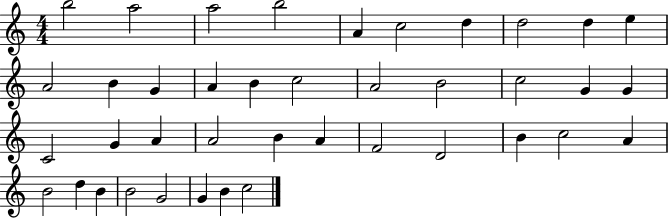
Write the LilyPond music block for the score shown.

{
  \clef treble
  \numericTimeSignature
  \time 4/4
  \key c \major
  b''2 a''2 | a''2 b''2 | a'4 c''2 d''4 | d''2 d''4 e''4 | \break a'2 b'4 g'4 | a'4 b'4 c''2 | a'2 b'2 | c''2 g'4 g'4 | \break c'2 g'4 a'4 | a'2 b'4 a'4 | f'2 d'2 | b'4 c''2 a'4 | \break b'2 d''4 b'4 | b'2 g'2 | g'4 b'4 c''2 | \bar "|."
}